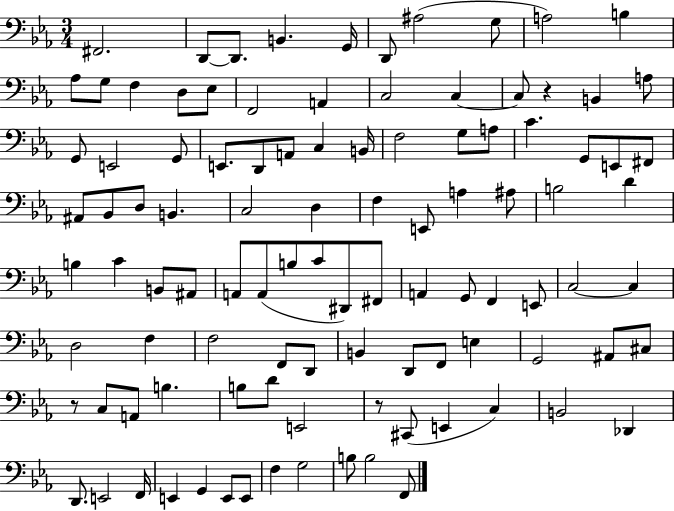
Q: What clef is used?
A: bass